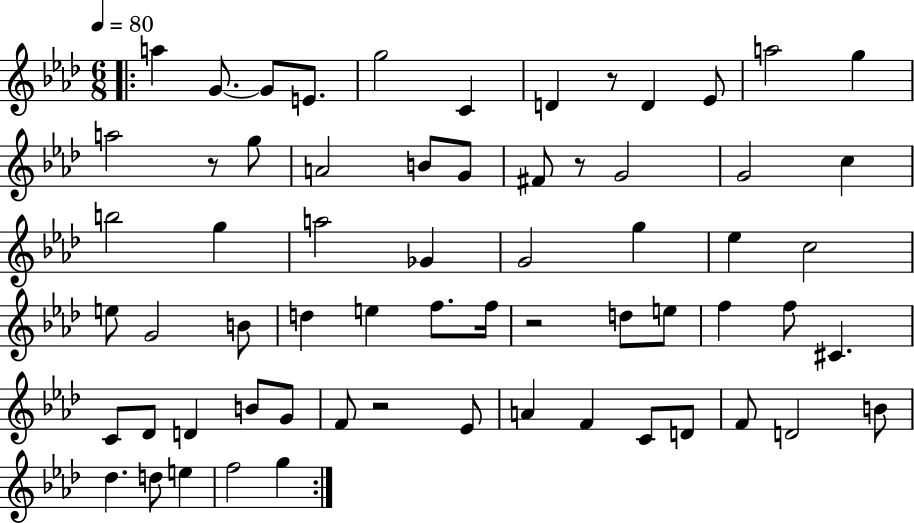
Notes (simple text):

A5/q G4/e. G4/e E4/e. G5/h C4/q D4/q R/e D4/q Eb4/e A5/h G5/q A5/h R/e G5/e A4/h B4/e G4/e F#4/e R/e G4/h G4/h C5/q B5/h G5/q A5/h Gb4/q G4/h G5/q Eb5/q C5/h E5/e G4/h B4/e D5/q E5/q F5/e. F5/s R/h D5/e E5/e F5/q F5/e C#4/q. C4/e Db4/e D4/q B4/e G4/e F4/e R/h Eb4/e A4/q F4/q C4/e D4/e F4/e D4/h B4/e Db5/q. D5/e E5/q F5/h G5/q